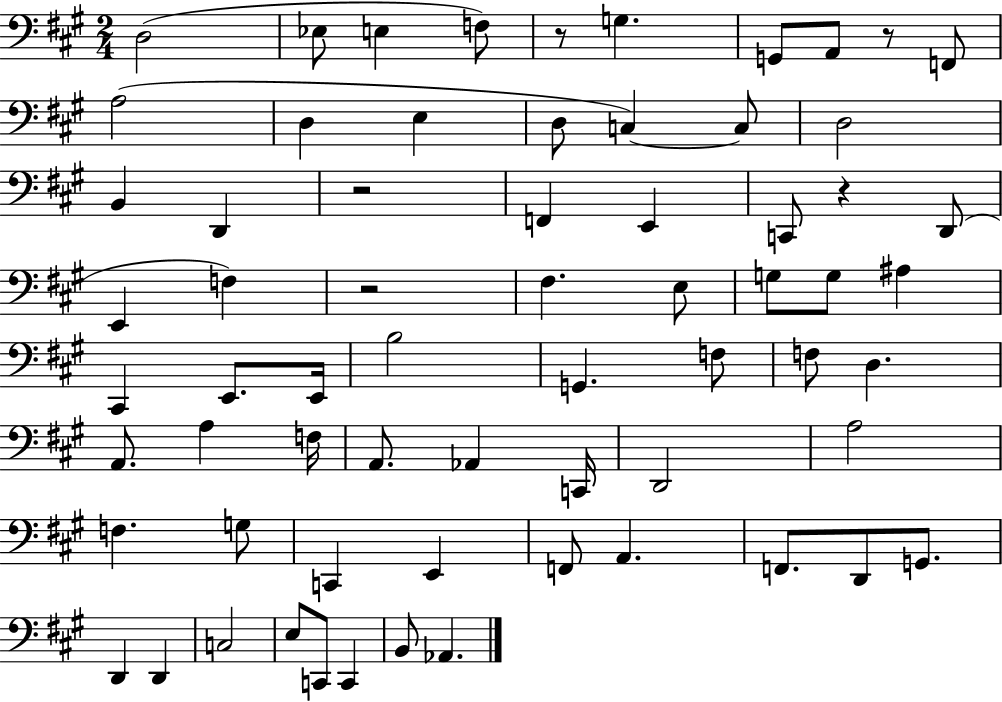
D3/h Eb3/e E3/q F3/e R/e G3/q. G2/e A2/e R/e F2/e A3/h D3/q E3/q D3/e C3/q C3/e D3/h B2/q D2/q R/h F2/q E2/q C2/e R/q D2/e E2/q F3/q R/h F#3/q. E3/e G3/e G3/e A#3/q C#2/q E2/e. E2/s B3/h G2/q. F3/e F3/e D3/q. A2/e. A3/q F3/s A2/e. Ab2/q C2/s D2/h A3/h F3/q. G3/e C2/q E2/q F2/e A2/q. F2/e. D2/e G2/e. D2/q D2/q C3/h E3/e C2/e C2/q B2/e Ab2/q.